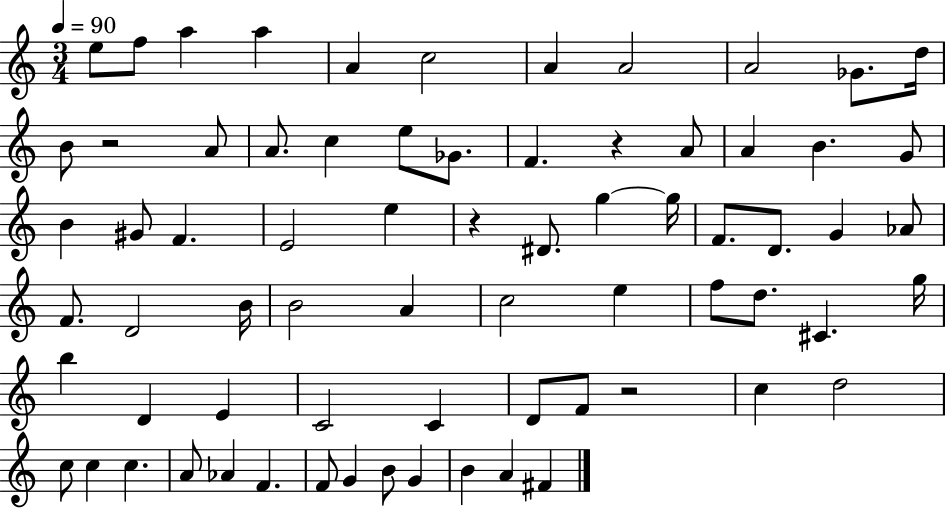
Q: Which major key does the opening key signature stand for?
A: C major